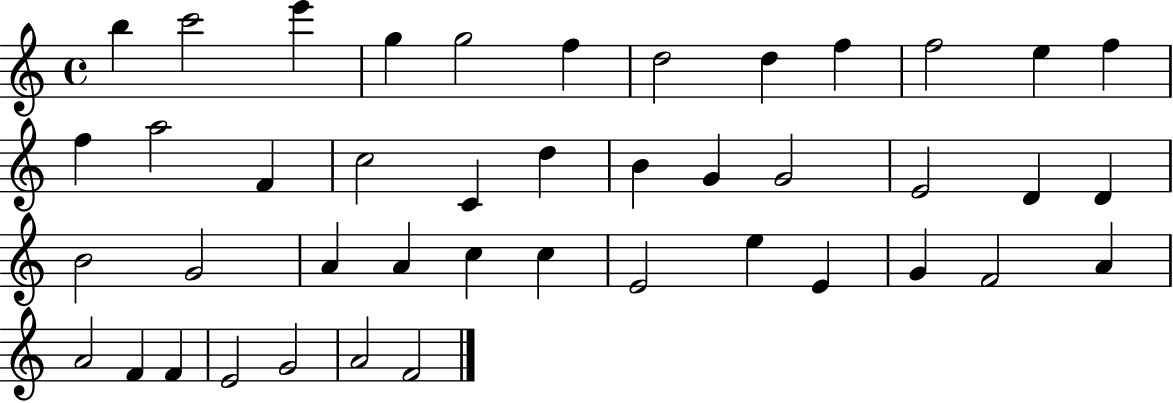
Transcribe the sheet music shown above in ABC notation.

X:1
T:
M:C
L:1/8
K:C
b2 c'4 e'2 | g2 g4 f2 | d4 d2 f2 | f4 e2 f2 |
f2 a4 F2 | c4 C2 d2 | B2 G2 G4 | E4 D2 D2 |
B4 G4 | A2 A2 c2 c2 | E4 e2 E2 | G2 F4 A2 |
A4 F2 F2 | E4 G4 | A4 F4 |]